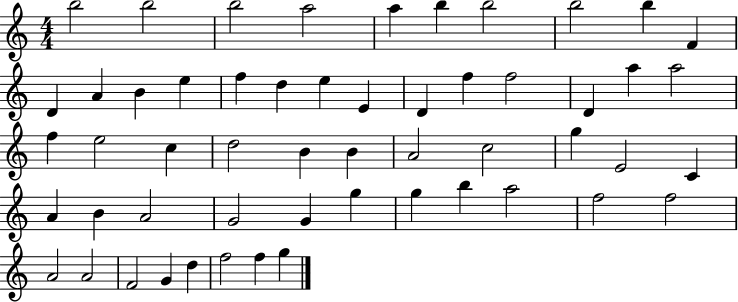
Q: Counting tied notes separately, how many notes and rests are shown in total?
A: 54